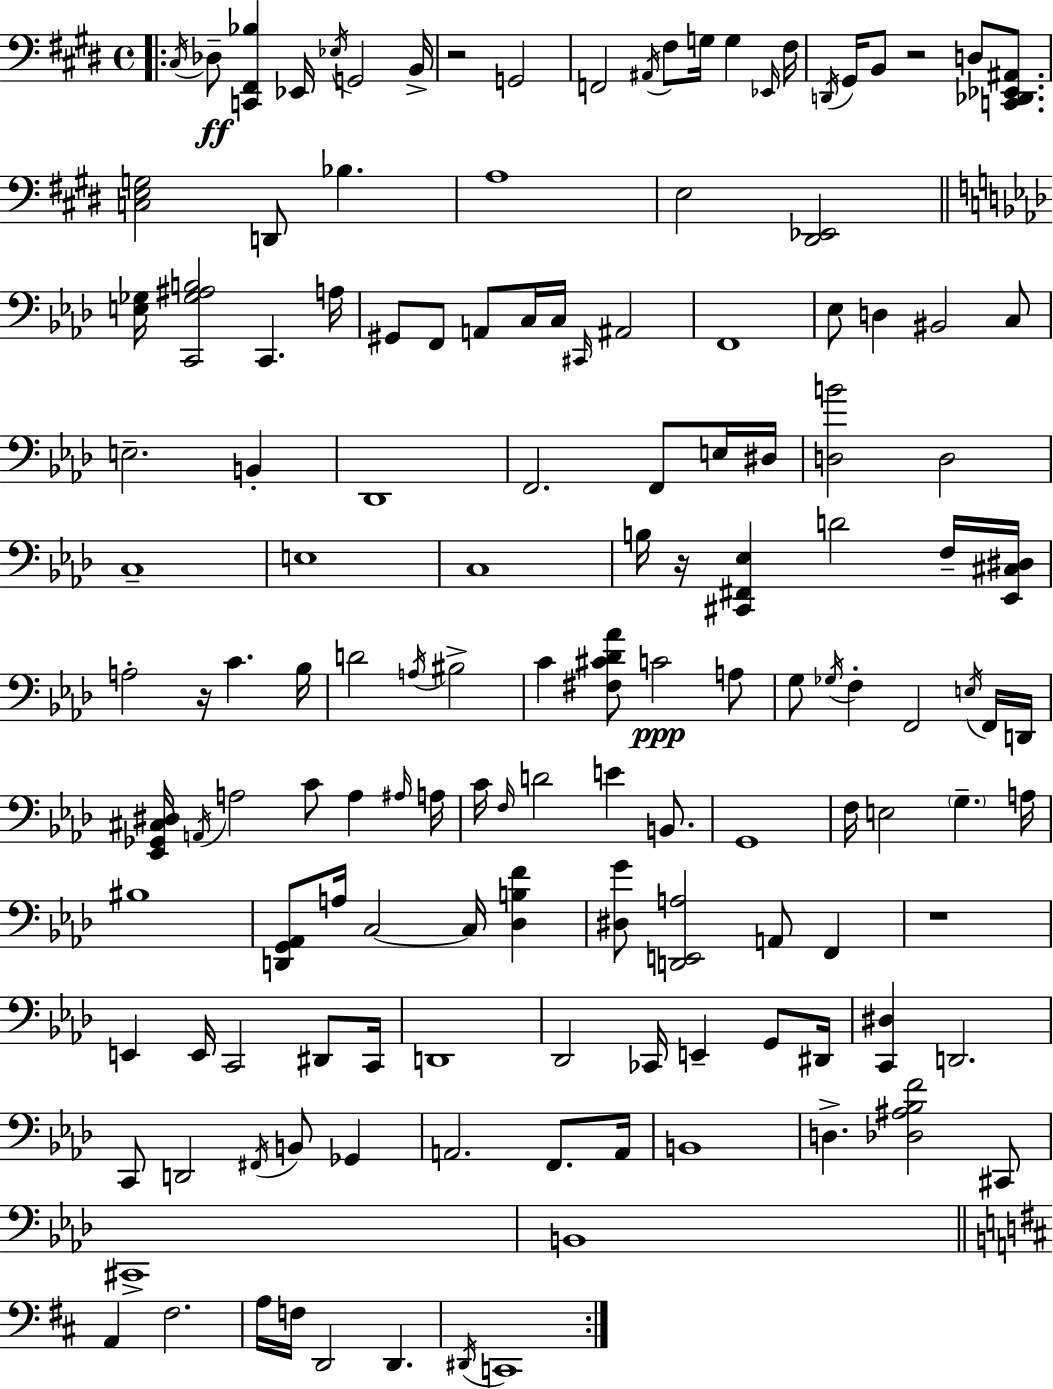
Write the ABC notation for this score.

X:1
T:
M:C
L:1/8
K:E clef=bass
|: {/C,/2} !ff!!tenuto!_D, [=C,,F,,_B,]2 _E,,/2 {/_E,/2} =G,,4 !accent!=B,,/2 | z4 =G,,4 | =F,,4 {/^A,,/2} ^F, =G,/2 =G,2 {_E,,/2} ^F,/2 | {/=D,,/2} G,,/2 B,, z4 =D, [=C,,_D,,_E,,^A,,]3/2 |
[=C,E,=G,]4 =D,, _B,3 | A,8 | E,4 [D,,_E,,]4 ||
K:Ab clef=bass
[=E,_G,]/2 [C,,_G,^A,=B,]4 C,,3 =A,/2 | ^G,, F,, =A,, C,/2 C,/2 {^C,,/2} ^A,,4 | F,,8 | E, =D,2 ^B,,4 C, |
!tenuto!=E,6 .=B,,2 | D,,8 | F,,6 F,, =E,/2 ^D,/2 | [=D,=B]4 =D,4 |
!tenuto!C,8 | =E,8 | C,8 | =B,/2 z/2 [^C,,^F,,E,]2 =D4 !tenuto!=F,/2 [E,,^C,^D,]/2 |
.=A,4 z/2 C3 B,/2 | =D4 {/=A,/2} !accent!^B,4 | C2 [^F,^CDA] !ppp!=C4 =A, | G, {/_G,/2} .F,2 F,,4 {/=E,/2} F,,/2 =D,,/2 |
[E,,_G,,^C,^D,]/2 {/=A,,/2} =A,4 =C =A,2 {^A,/2} =A,/2 | C/2 {F,/2} =D4 =E2 =B,,3/2 | G,,8 | F,/2 =E,4 !tenuto!G,3 =A,/2 |
^B,8 | [=D,,G,,A,,] =A,/2 C,4- C,/2 [_D,=B,F]2 | [^D,G] [=D,,=E,,=A,]4 =A,, F,,2 | z8 |
=E,,2 =E,,/2 C,,4 ^D,, C,,/2 | =D,,8 | D,,4 _C,,/2 !tenuto!=E,,2 G,, ^D,,/2 | [C,,^D,]2 =D,,6 |
C,, =D,,4 {/^F,,/2} =B,, _G,,2 | =A,,6 F,,3/2 =A,,/2 | =B,,8 | !accent!=D,3 [_D,^A,B,F]4 ^C,, |
!accent!^C,,8 | =B,,8 ||
K:D clef=bass
A,,2 F,6 | A,/2 =F,/2 D,,4 D,,3 | {/^D,,/2} =C,,8 :|